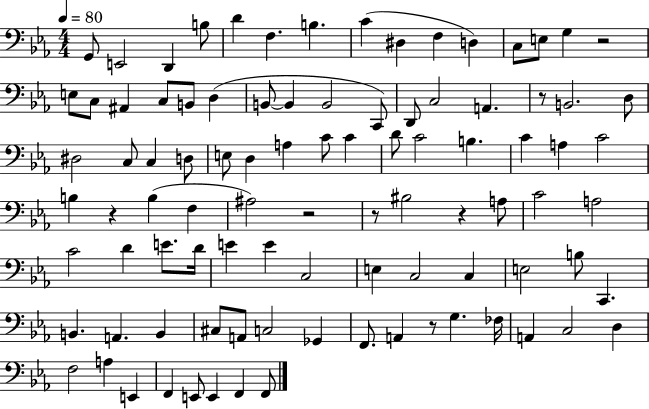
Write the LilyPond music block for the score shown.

{
  \clef bass
  \numericTimeSignature
  \time 4/4
  \key ees \major
  \tempo 4 = 80
  g,8 e,2 d,4 b8 | d'4 f4. b4. | c'4( dis4 f4 d4) | c8 e8 g4 r2 | \break e8 c8 ais,4 c8 b,8 d4( | b,8~ b,4 b,2 c,8) | d,8 c2 a,4. | r8 b,2. d8 | \break dis2 c8 c4 d8 | e8 d4 a4 c'8 c'4 | d'8 c'2 b4. | c'4 a4 c'2 | \break b4 r4 b4( f4 | ais2) r2 | r8 bis2 r4 a8 | c'2 a2 | \break c'2 d'4 e'8. d'16 | e'4 e'4 c2 | e4 c2 c4 | e2 b8 c,4. | \break b,4. a,4. b,4 | cis8 a,8 c2 ges,4 | f,8. a,4 r8 g4. fes16 | a,4 c2 d4 | \break f2 a4 e,4 | f,4 e,8 e,4 f,4 f,8 | \bar "|."
}